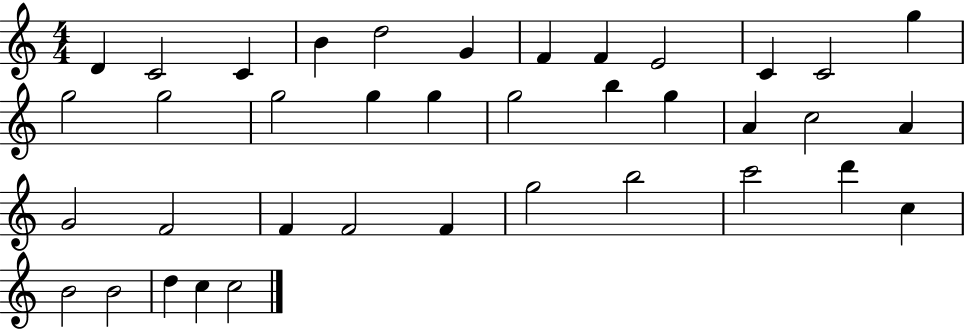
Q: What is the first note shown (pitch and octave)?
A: D4